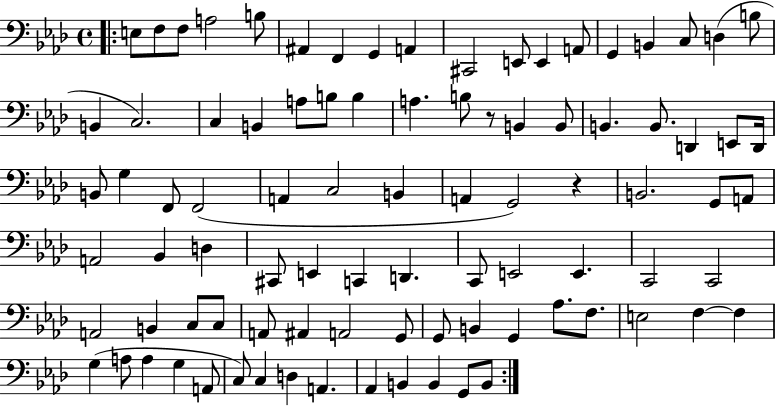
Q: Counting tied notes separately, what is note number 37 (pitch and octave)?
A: F2